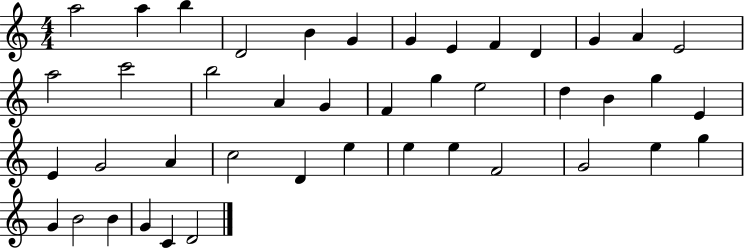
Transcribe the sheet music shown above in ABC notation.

X:1
T:
M:4/4
L:1/8
K:C
a4 a2 b2 | D4 B2 G2 | G2 E2 F2 D2 | G2 A2 E4 |
a4 c'4 | b4 A2 G2 | F2 g2 e4 | d2 B2 g2 E2 |
E2 G4 A2 | c4 D2 e2 | e2 e2 F4 | G4 e2 g2 |
G2 B4 B2 | G2 C2 D4 |]